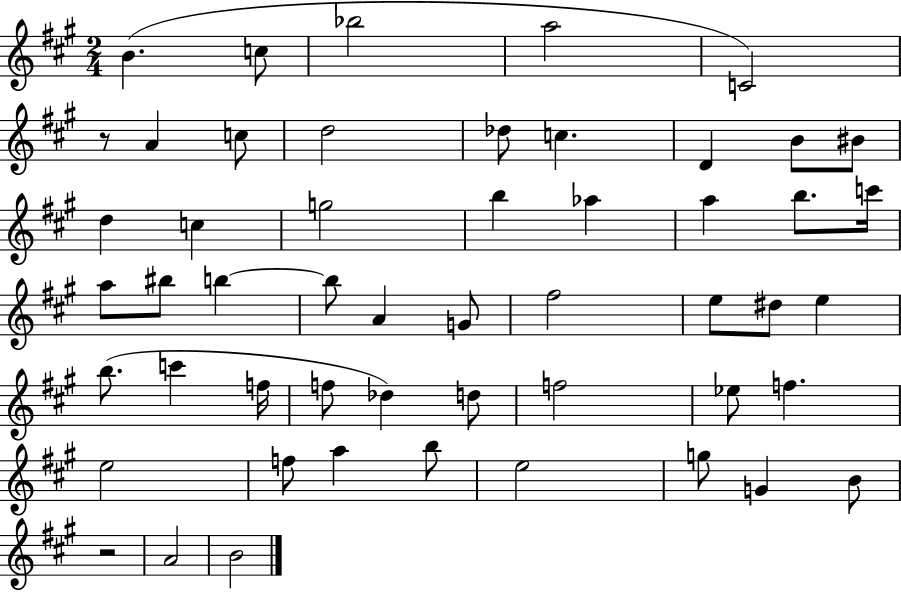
B4/q. C5/e Bb5/h A5/h C4/h R/e A4/q C5/e D5/h Db5/e C5/q. D4/q B4/e B#4/e D5/q C5/q G5/h B5/q Ab5/q A5/q B5/e. C6/s A5/e B#5/e B5/q B5/e A4/q G4/e F#5/h E5/e D#5/e E5/q B5/e. C6/q F5/s F5/e Db5/q D5/e F5/h Eb5/e F5/q. E5/h F5/e A5/q B5/e E5/h G5/e G4/q B4/e R/h A4/h B4/h